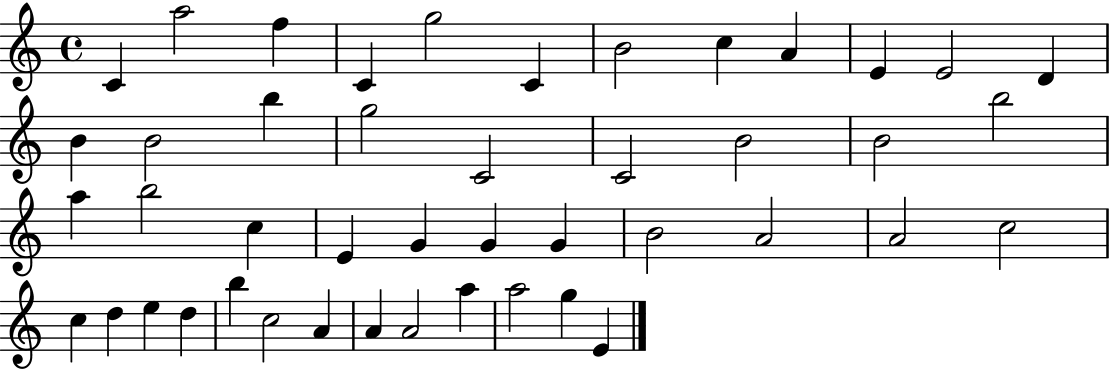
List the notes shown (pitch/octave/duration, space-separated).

C4/q A5/h F5/q C4/q G5/h C4/q B4/h C5/q A4/q E4/q E4/h D4/q B4/q B4/h B5/q G5/h C4/h C4/h B4/h B4/h B5/h A5/q B5/h C5/q E4/q G4/q G4/q G4/q B4/h A4/h A4/h C5/h C5/q D5/q E5/q D5/q B5/q C5/h A4/q A4/q A4/h A5/q A5/h G5/q E4/q